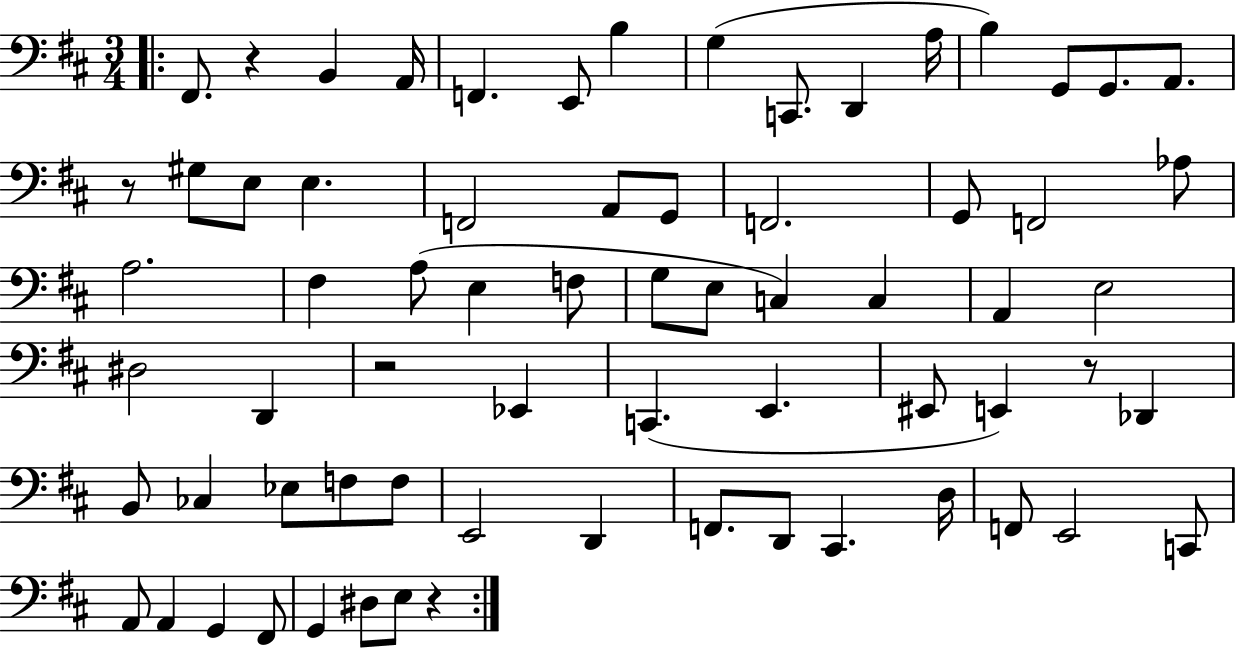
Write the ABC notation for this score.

X:1
T:
M:3/4
L:1/8
K:D clef=bass
|: F,,3/2 z2 B,,2 A,,/2 | =F,,3 E,, B,2 | (G,2 =C,,3/2 D,,2 A,/2 | B,2) G,, G,,3/2 A,,3/2 |
z ^G, E, E,3 | =F,,4 A,, G,, | =F,,6 | G,, =F,,4 _A, |
A,6 | F,2 (A, E,2 =F, | G, E, =C,2) =C,2 | A,,2 E,4 |
^D,4 =D,,2 | z4 _E,,2 | (=C,,3 E,,3 | ^E,, =E,,2) z _D,,2 |
B,, _C,2 _E, =F, =F, | E,,4 D,,2 | =F,,3/2 D,, C,,3 D,/2 | =F,, E,,4 =C,, |
A,, A,,2 G,,2 F,, | G,,2 ^D, E, z2 :|